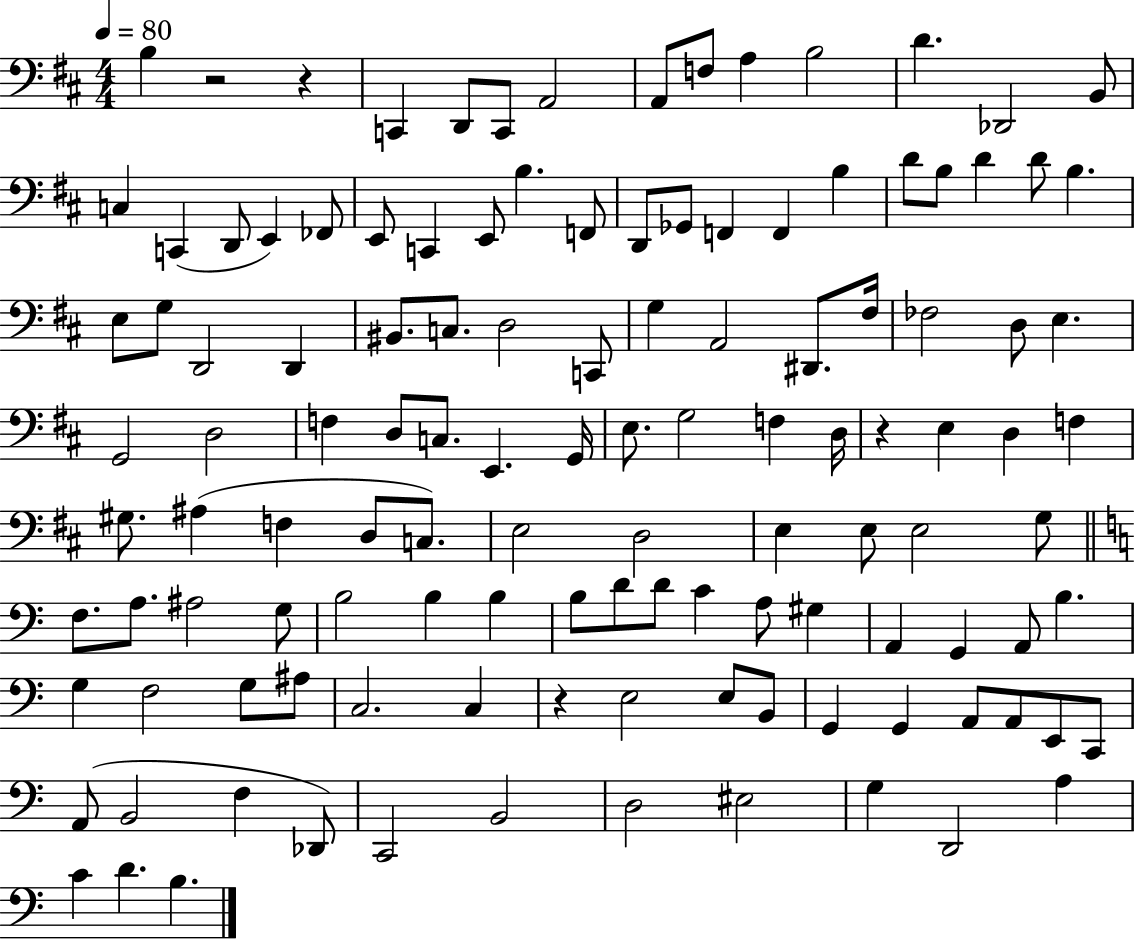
B3/q R/h R/q C2/q D2/e C2/e A2/h A2/e F3/e A3/q B3/h D4/q. Db2/h B2/e C3/q C2/q D2/e E2/q Fb2/e E2/e C2/q E2/e B3/q. F2/e D2/e Gb2/e F2/q F2/q B3/q D4/e B3/e D4/q D4/e B3/q. E3/e G3/e D2/h D2/q B#2/e. C3/e. D3/h C2/e G3/q A2/h D#2/e. F#3/s Fb3/h D3/e E3/q. G2/h D3/h F3/q D3/e C3/e. E2/q. G2/s E3/e. G3/h F3/q D3/s R/q E3/q D3/q F3/q G#3/e. A#3/q F3/q D3/e C3/e. E3/h D3/h E3/q E3/e E3/h G3/e F3/e. A3/e. A#3/h G3/e B3/h B3/q B3/q B3/e D4/e D4/e C4/q A3/e G#3/q A2/q G2/q A2/e B3/q. G3/q F3/h G3/e A#3/e C3/h. C3/q R/q E3/h E3/e B2/e G2/q G2/q A2/e A2/e E2/e C2/e A2/e B2/h F3/q Db2/e C2/h B2/h D3/h E#3/h G3/q D2/h A3/q C4/q D4/q. B3/q.